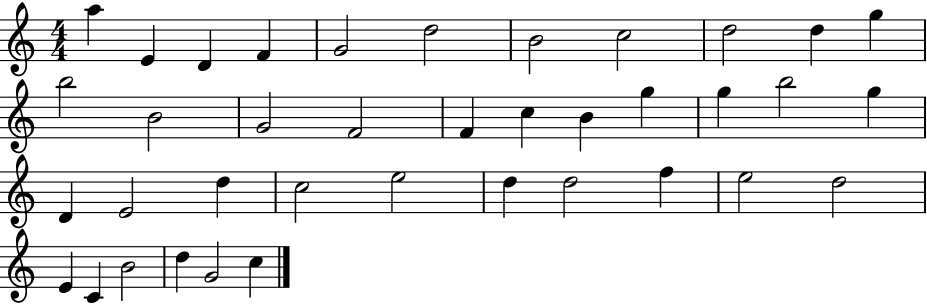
A5/q E4/q D4/q F4/q G4/h D5/h B4/h C5/h D5/h D5/q G5/q B5/h B4/h G4/h F4/h F4/q C5/q B4/q G5/q G5/q B5/h G5/q D4/q E4/h D5/q C5/h E5/h D5/q D5/h F5/q E5/h D5/h E4/q C4/q B4/h D5/q G4/h C5/q